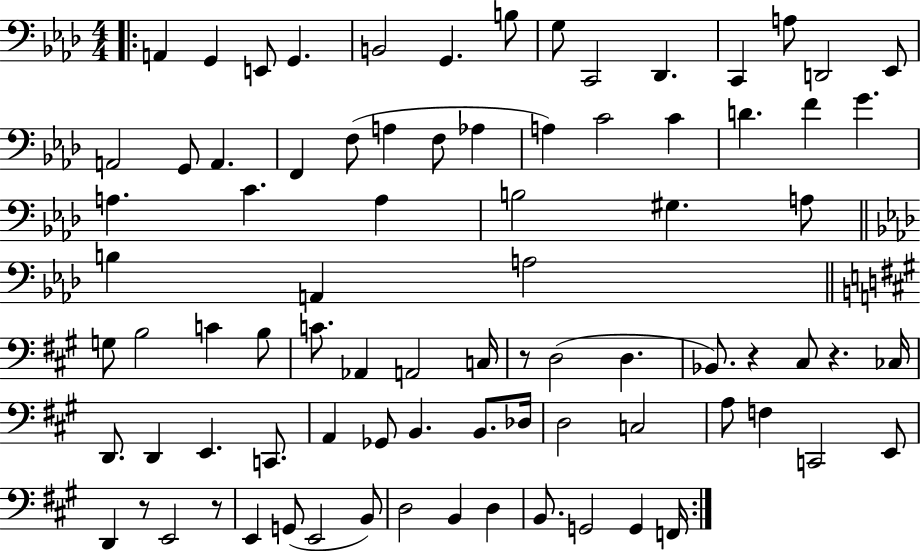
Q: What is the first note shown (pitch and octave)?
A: A2